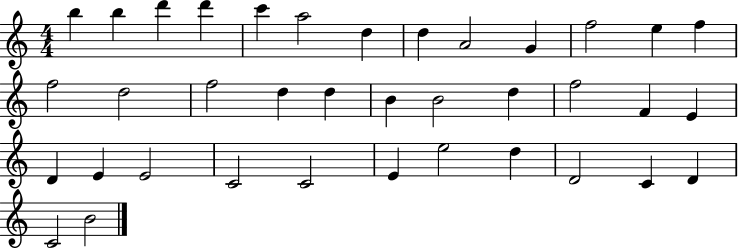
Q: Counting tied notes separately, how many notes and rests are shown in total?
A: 37